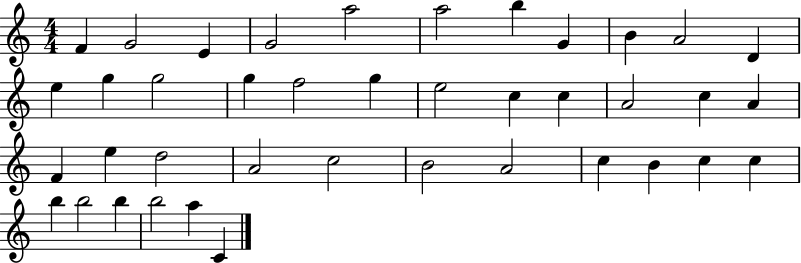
{
  \clef treble
  \numericTimeSignature
  \time 4/4
  \key c \major
  f'4 g'2 e'4 | g'2 a''2 | a''2 b''4 g'4 | b'4 a'2 d'4 | \break e''4 g''4 g''2 | g''4 f''2 g''4 | e''2 c''4 c''4 | a'2 c''4 a'4 | \break f'4 e''4 d''2 | a'2 c''2 | b'2 a'2 | c''4 b'4 c''4 c''4 | \break b''4 b''2 b''4 | b''2 a''4 c'4 | \bar "|."
}